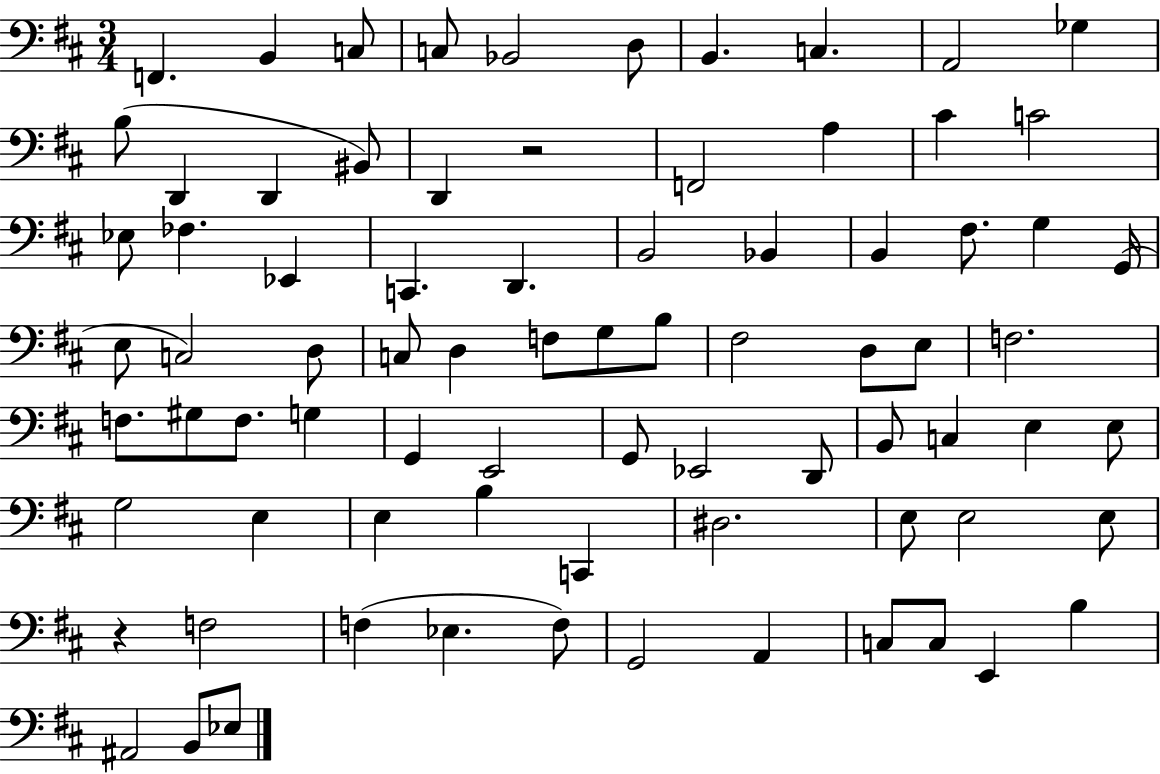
X:1
T:
M:3/4
L:1/8
K:D clef=bass
=F,,3 B,,2 =C, | =C, _B,,4 D, | B,,3 =C,3 | A,,4 _G,2 |
(B, D,,2 D,,2 ^B,,) | D,,2 z4 | =F,,4 A,2 | C2 =C4 |
_E, _F,3 _E,,2 | =C,,3 D,,3 | B,,4 _B,,2 | B,,2 F,3/2 G,2 (G,,/2 |
E, =C,4) D, | =C, D,2 =F, G, B, | F,4 D, E, | =F,6 |
=F,3/2 ^G, =F,3/2 =G,2 | G,,2 E,,4 | G,, _E,,4 D,, | B,, =C,2 E,2 E, |
G,4 E,2 | E,2 B,2 =C,,2 | ^D,6 | E, E,4 E, |
z2 =F,4 | (=F,2 _E,3 =F,) | G,,4 A,,2 | =C, =C, E,,2 B,2 |
^A,,4 B,, _E, |]